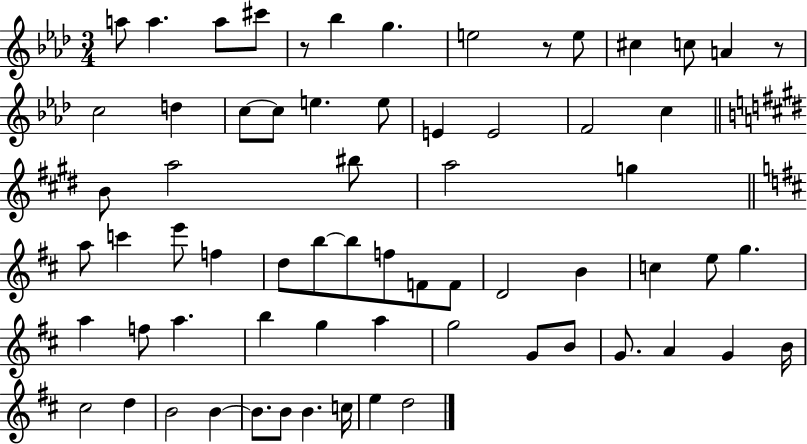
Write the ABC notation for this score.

X:1
T:
M:3/4
L:1/8
K:Ab
=a =a3 =a ^c' | z b2 g3 | =e4 z =e | ^c2 =c =A2 z |
c4 =d2 | c- c =e3 =e | =E2 =E4 | F4 c2 ||
K:E
B a4 ^b | a4 =g2 ||
K:D
a =c'2 e' =f2 | d b- b =f =F =F | D4 B2 | =c2 e g3 |
a2 =f a3 | b2 g2 a2 | g4 G B | G3/2 A2 G2 B/2 |
c4 d2 | B4 B2- | B3/2 B B3 =c/2 | e2 d4 |]